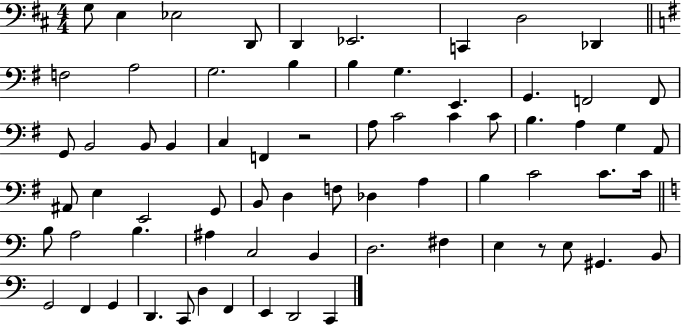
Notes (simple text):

G3/e E3/q Eb3/h D2/e D2/q Eb2/h. C2/q D3/h Db2/q F3/h A3/h G3/h. B3/q B3/q G3/q. E2/q. G2/q. F2/h F2/e G2/e B2/h B2/e B2/q C3/q F2/q R/h A3/e C4/h C4/q C4/e B3/q. A3/q G3/q A2/e A#2/e E3/q E2/h G2/e B2/e D3/q F3/e Db3/q A3/q B3/q C4/h C4/e. C4/s B3/e A3/h B3/q. A#3/q C3/h B2/q D3/h. F#3/q E3/q R/e E3/e G#2/q. B2/e G2/h F2/q G2/q D2/q. C2/e D3/q F2/q E2/q D2/h C2/q